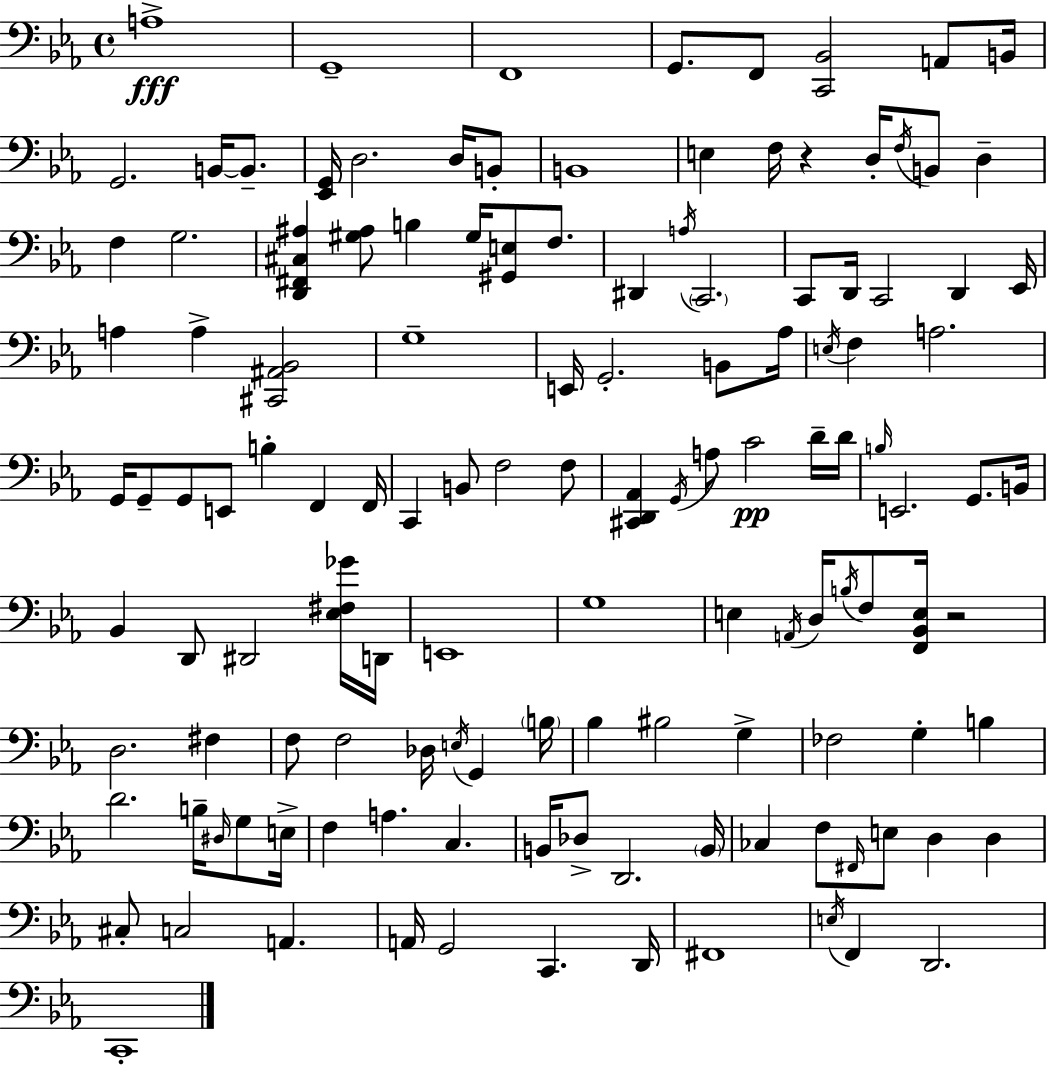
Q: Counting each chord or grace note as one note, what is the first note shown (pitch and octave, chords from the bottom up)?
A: A3